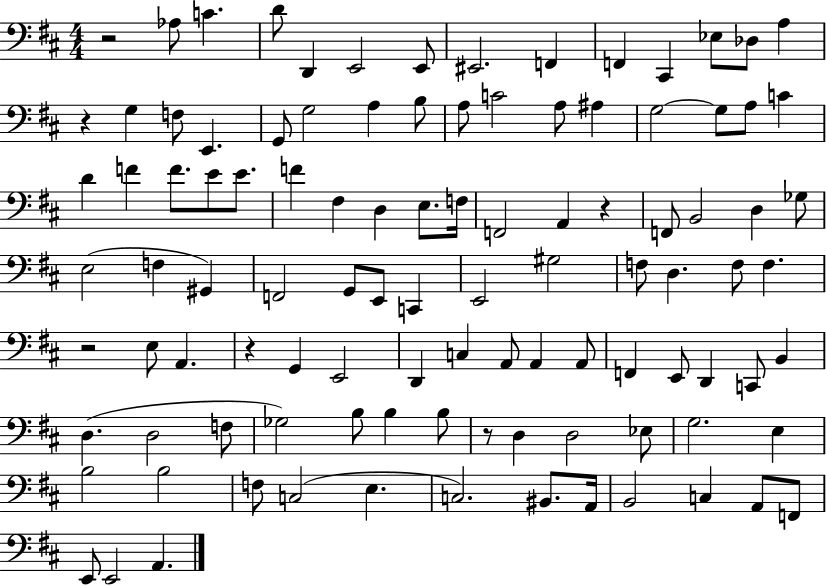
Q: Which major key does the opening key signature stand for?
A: D major